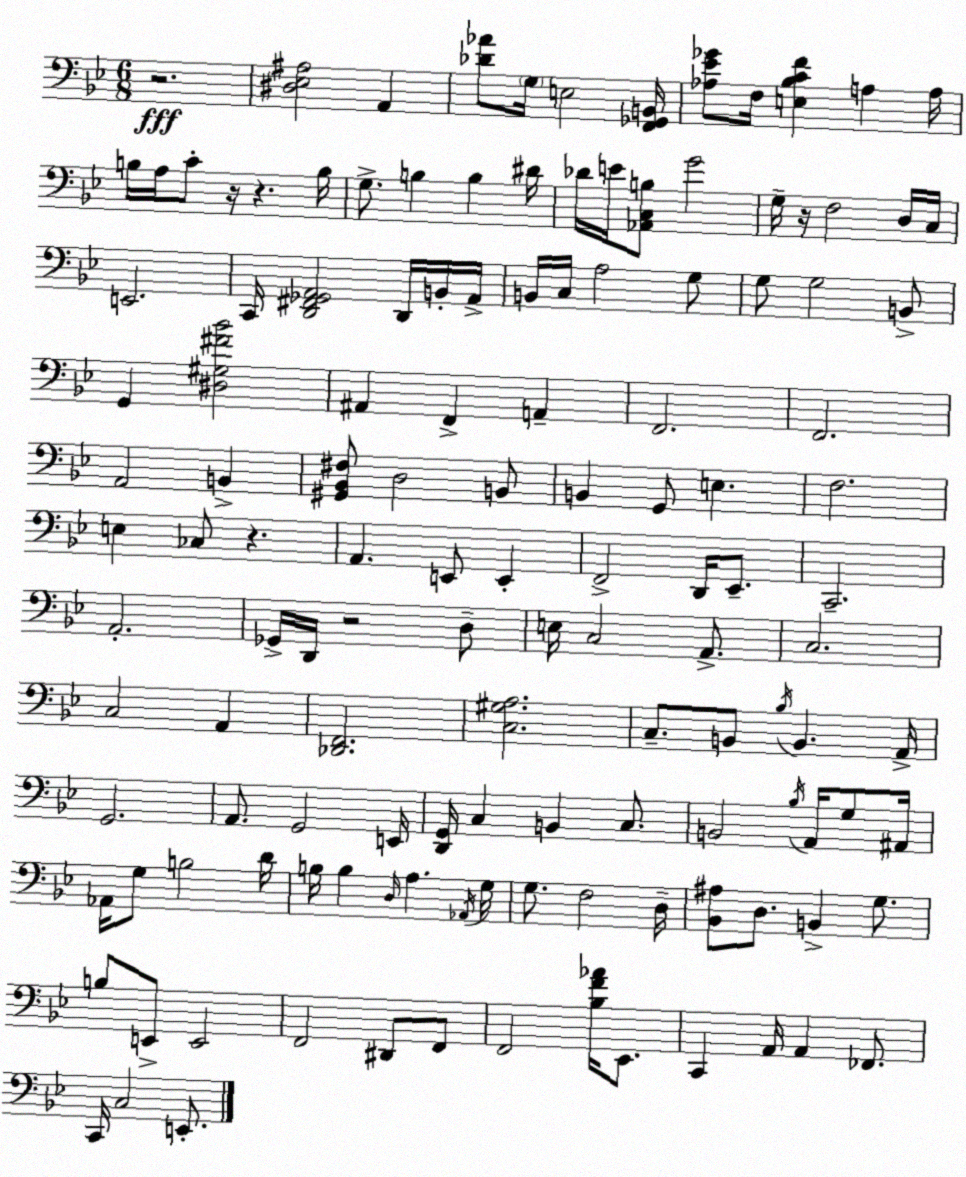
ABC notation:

X:1
T:
M:6/8
L:1/8
K:Gm clef=bass
!fff!z6 | [^D,E,^A,]4 =A,,2 | [_D_A] G,/2 =E,4 [F,,_G,,=B,,]/2 | [_A,E_G] F,/2 [=E,B,CF]2 =A,2 =A,/2 |
=B,/2 A,/2 .C z/2 z3 =B,/2 | !accent!G,3/2 =B,2 =B,2 ^D/2 | _D/2 =E/2 [_A,,C,=B,] G4 | !tenuto!G,/2 z/2 F,4 D,/2 C,/2 |
=E,,6 | C,,/2 [D,,^F,,_G,,A,,]4 D,,/2 .=B,,/2 !accent!A,,/2 | =B,,/2 C,/2 A,4 G, | G, G,4 !accent!=B,, |
G,,2 [^D,^G,^FB]4 | ^A,,2 !accent!F,,2 !tenuto!=A,,2 | F,,6 | F,,6 |
A,,4 !accent!=B,,2 | [^G,,B,,^F,] D,4 =B,, | =B,,2 G,, =E,3 | F,6 |
=E,2 _C, z3 | A,,3 =E,, .=E,,2 | !accent!F,,4 D,,/2 !tenuto!E,,3/2 | !tenuto!C,,6 |
.A,,6 | !accent!_G,,/2 D,,/2 z4 !tenuto!D, | =E,/2 C,4 !accent!A,,3/2 | C,6 |
C,4 A,,2 | [_D,,F,,]6 | [C,^G,A,]6 | !tenuto!C,3/2 =B,, {/_B,/2} =B,,3 !accent!A,,/2 |
G,,6 | A,,3/2 G,,4 =E,,/2 | [D,,G,,]/2 C,2 =B,,2 C,3/2 | =B,,4 {/_B,/2} A,,/2 G, ^A,,/2 |
_A,,/2 G, =B,4 D/2 | =B,/2 =B,2 {D,/2} A,3 {/_A,,/2} G,/2 | G,3/2 F,4 !tenuto!D,/2 | [B,,^A,] D,3/2 !accent!=B,,2 G,3/2 |
=B, !accent!=E,, =E,,4 | F,,4 ^D,, F,, | F,,4 [B,F_A]/2 E,,3/2 | C,,2 A,,/2 A,,2 _F,,3/2 |
C,,/2 C,4 .=E,,3/2 |]